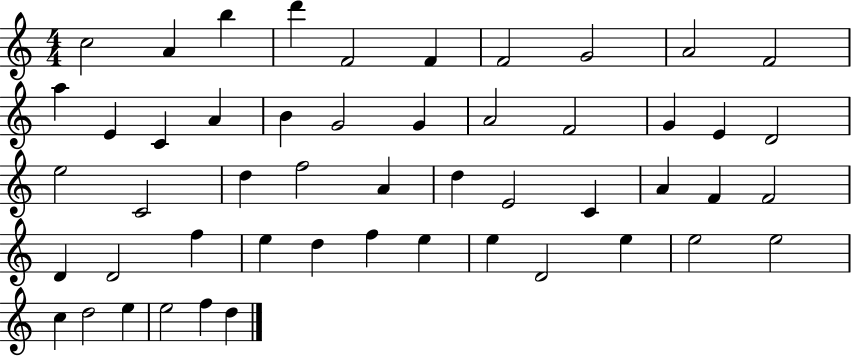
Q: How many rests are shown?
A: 0